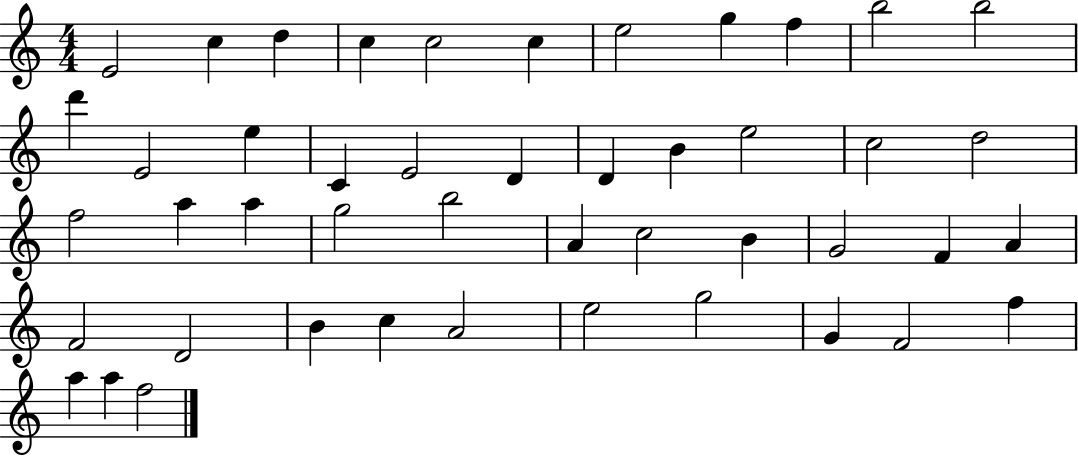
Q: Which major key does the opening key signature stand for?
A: C major